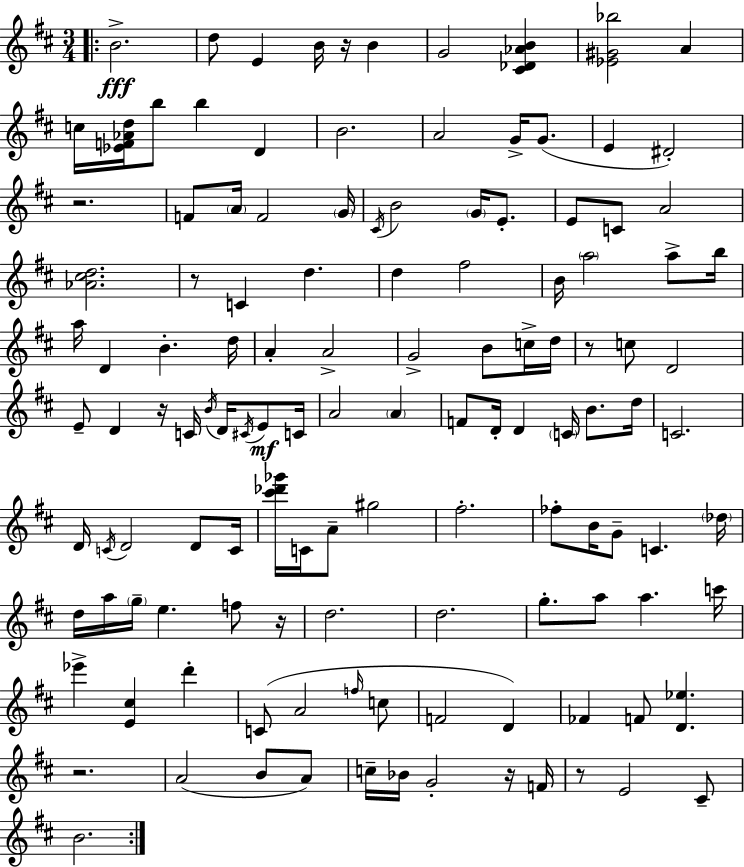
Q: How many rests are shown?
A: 9